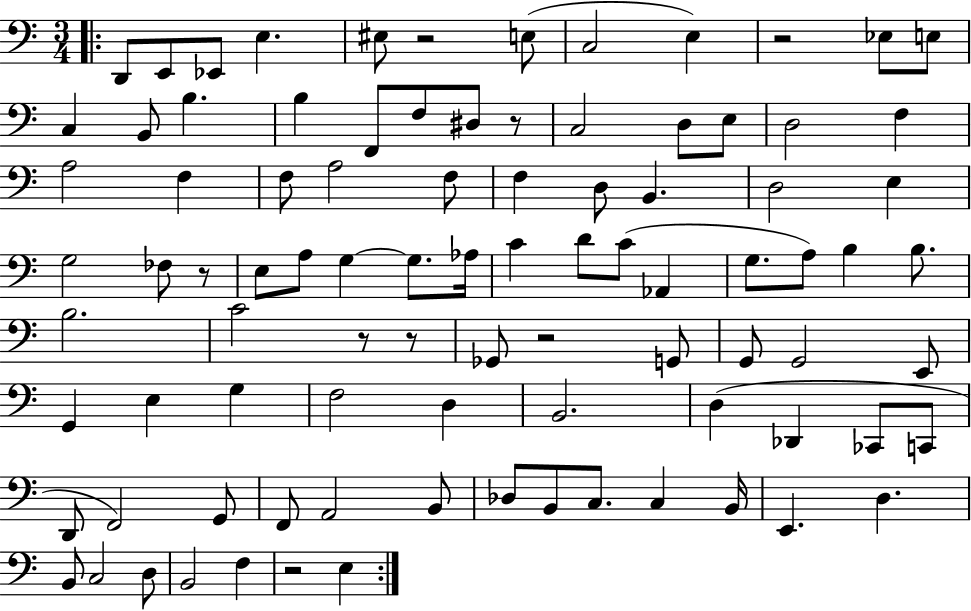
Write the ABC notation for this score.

X:1
T:
M:3/4
L:1/8
K:C clef=bass
|: D,, E,, _E,, =E,3 | ^E, z4 (=E, | C,4 E,2) | z4 _E, =E, |
C,2 B,, B,3 | B,2 F,, F, ^D, z | C,4 D, E, | D,4 F,2 |
A,4 F,2 | F, A,4 F, | F,2 D, B,,3 | D,4 E,2 |
G,4 _F, z | E, A, G,2- G,3/2 _A,/2 | C2 D (C _A,,2 | G,3/2 A,) B,2 B,3/2 |
B,6 | C4 z z | _G,, z4 =G,, | G,, G,,4 E,, |
G,,2 E,2 G,2 | F,4 D,2 | B,,6 | (D,2 _D,,2 _C,, =C,, |
D,, F,,4) G,, | F,, A,,4 B,, | _D, B,, C,3/2 C,2 B,,/2 | E,,3 D,3 |
B,, C,4 D, | B,,4 F,2 | z4 E,2 :|